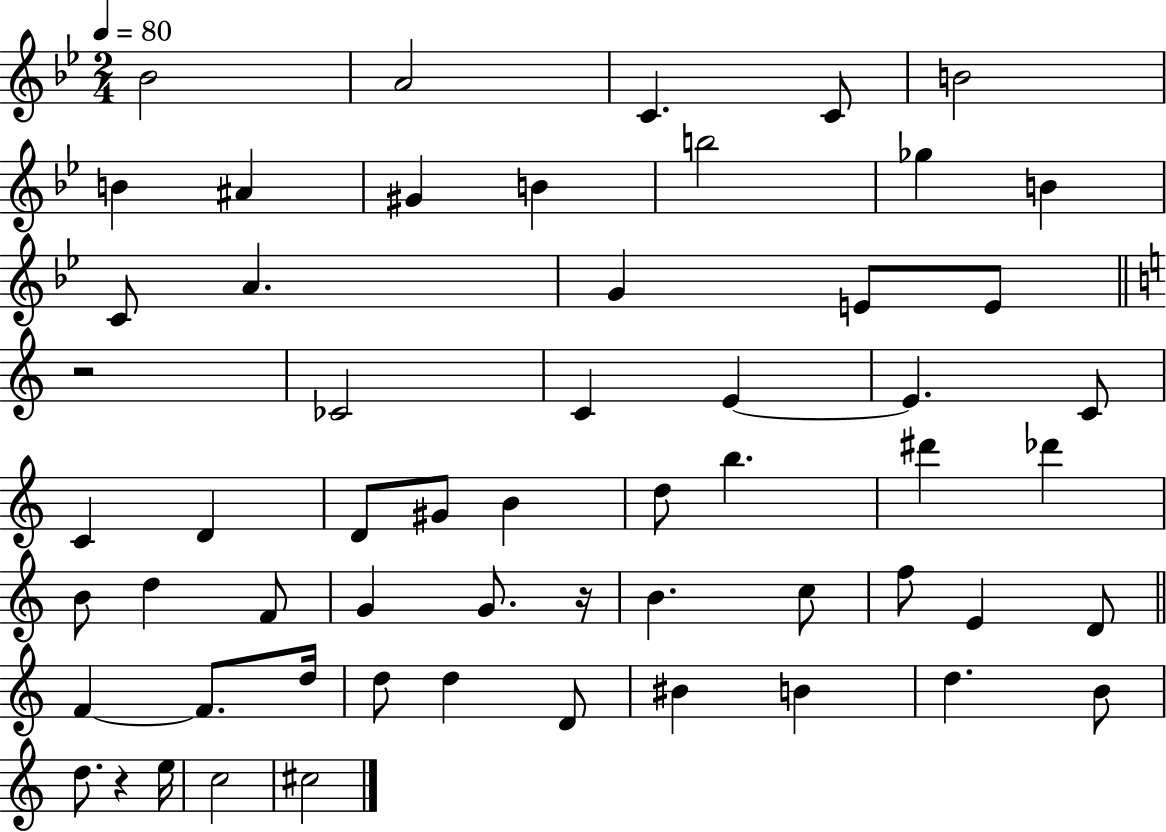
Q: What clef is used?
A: treble